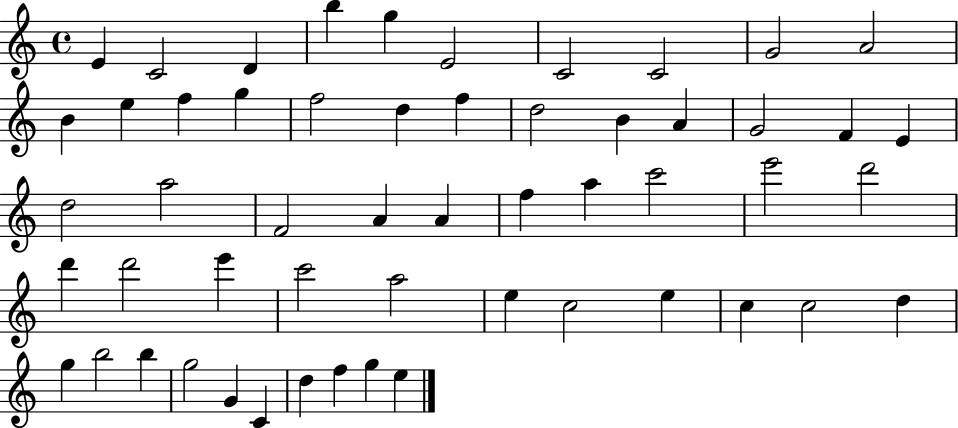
X:1
T:
M:C
L:1/8
K:C
E2 C4 D2 | b2 g2 E4 | C4 C4 | G4 A4 |
B2 e2 f2 g2 | f4 d2 f2 | d4 B2 A2 | G4 F2 E2 |
d4 a4 | F4 A2 A2 | f2 a2 c'4 | e'4 d'4 |
d'2 d'4 e'2 | c'4 a4 | e2 c4 e2 | c2 c4 d2 |
g2 b4 b2 | g4 G2 C2 | d2 f2 g2 e2 |]